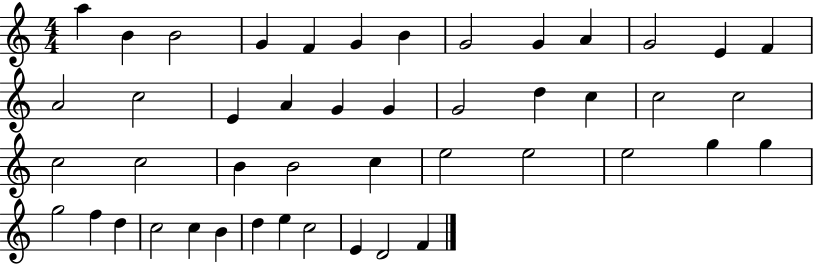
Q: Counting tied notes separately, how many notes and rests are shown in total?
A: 46